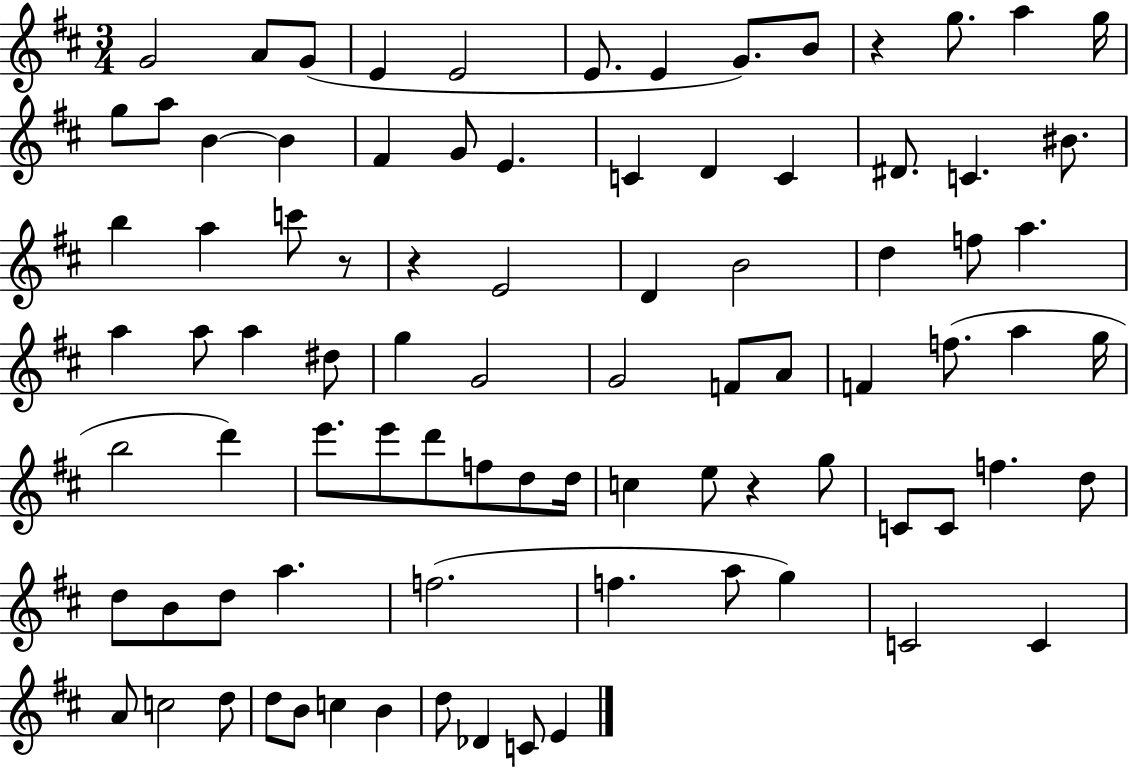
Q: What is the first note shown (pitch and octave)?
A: G4